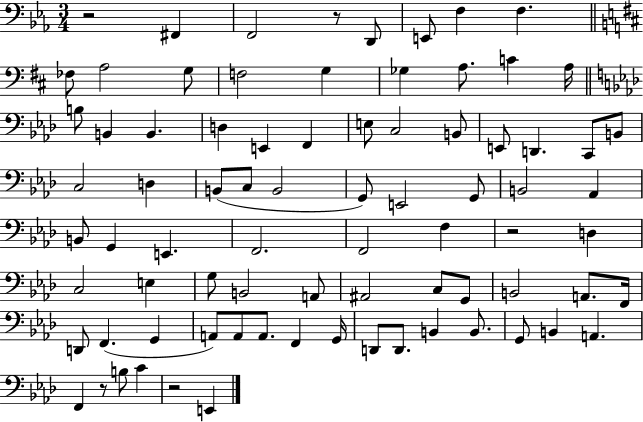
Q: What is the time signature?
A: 3/4